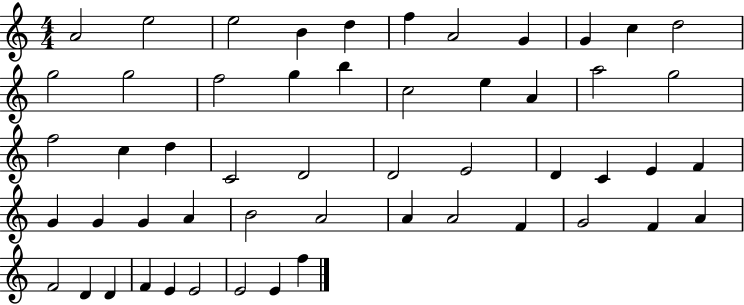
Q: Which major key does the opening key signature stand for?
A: C major